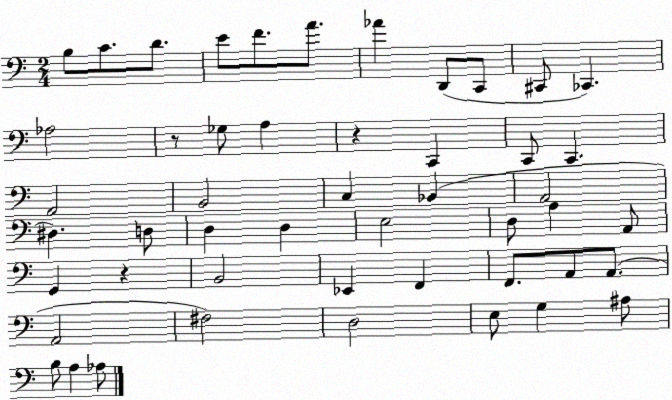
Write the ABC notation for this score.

X:1
T:
M:2/4
L:1/8
K:C clef=bass
B, C3/2 D3/2 | E F3/2 A3/2 | _A2 (D,, C,, | ^C,, _C,,3) |
_A,4 | z _G, A,2 | z2 C,,2 | C,, C,,3 |
A,,4 | B,,4 | C,2 (_B,,2 | A,,4 |
^D,3) =D, | D,2 D,2 | E,4 | D, A,2 A,, |
G,,2 z2 | B,,4 | _E,,2 F,,2 | F,,3/2 A,, (A,,3/2 |
A,,4 | ^F,4) | D,4 | E, G,2 ^A, |
B, A,2 _A, |]